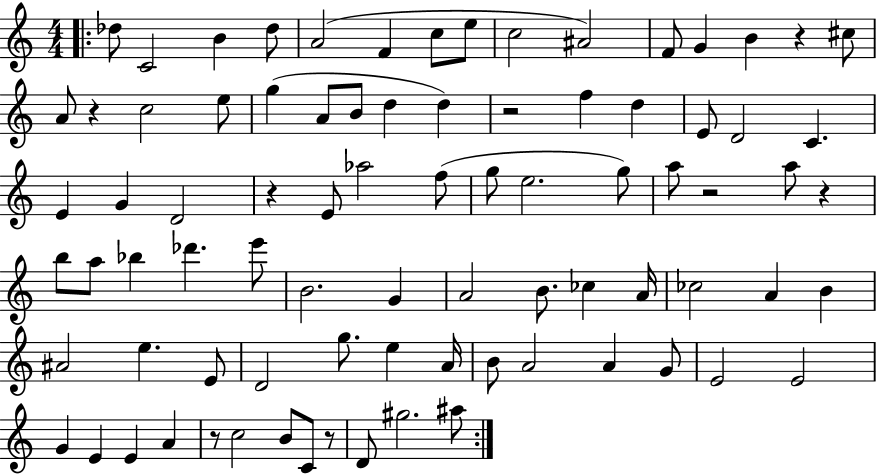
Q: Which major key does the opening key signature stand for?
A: C major